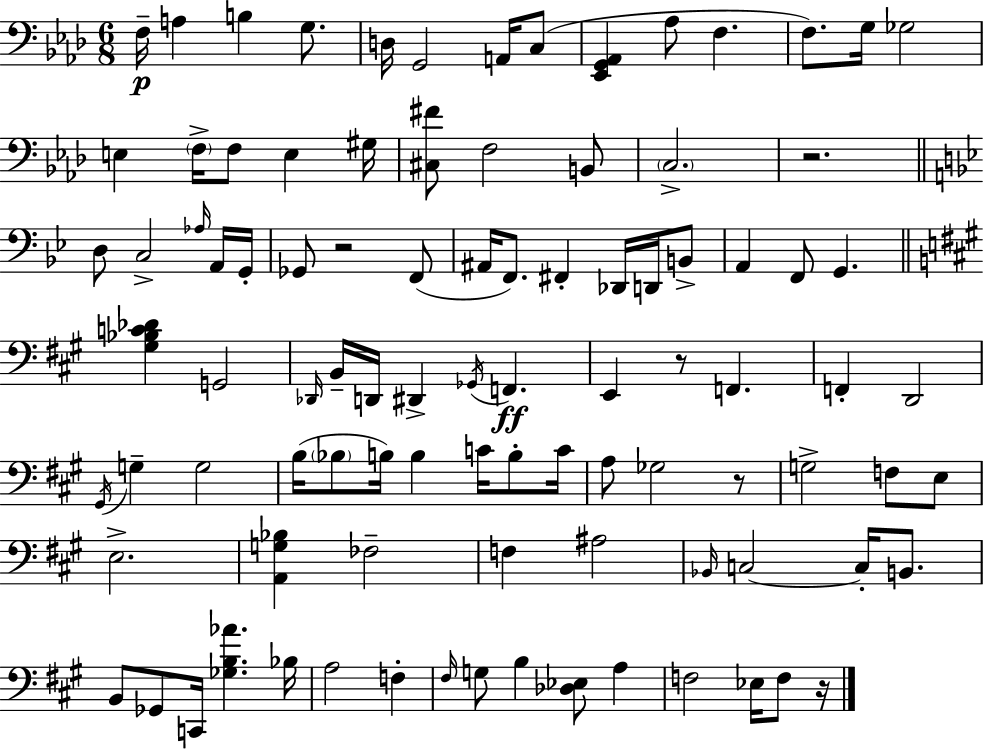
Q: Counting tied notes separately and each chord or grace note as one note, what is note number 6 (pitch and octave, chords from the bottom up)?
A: G2